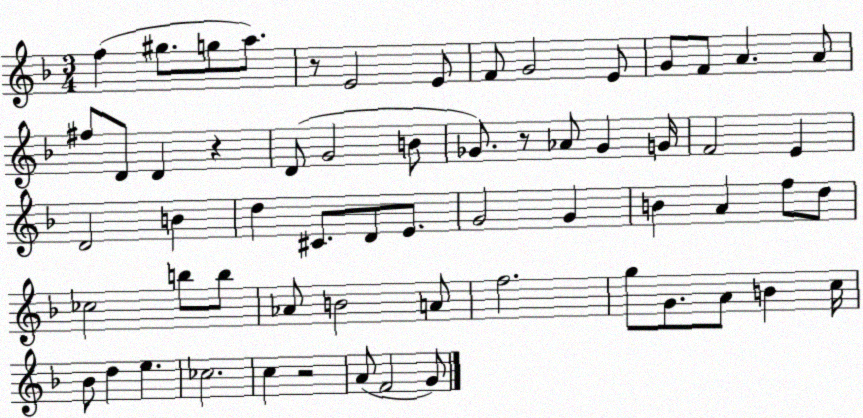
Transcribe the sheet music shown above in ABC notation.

X:1
T:
M:3/4
L:1/8
K:F
(f2 ^g3/2 =g a3/2) | z E4 E | F G4 E | G F A3 A |
^f D D2 z2 | (D G4 =B | _G3/2) z _A _G2 =G/2 | F4 E2 |
D4 =B2 | d2 ^C3/2 D E3/2 | G4 G2 | =B2 A2 f d |
_c4 =b =b | _A =B4 =A | f6 | g G3/2 A =B2 c/2 |
B d2 e3 | _c6 | c2 z4 | (A F4 G) |]